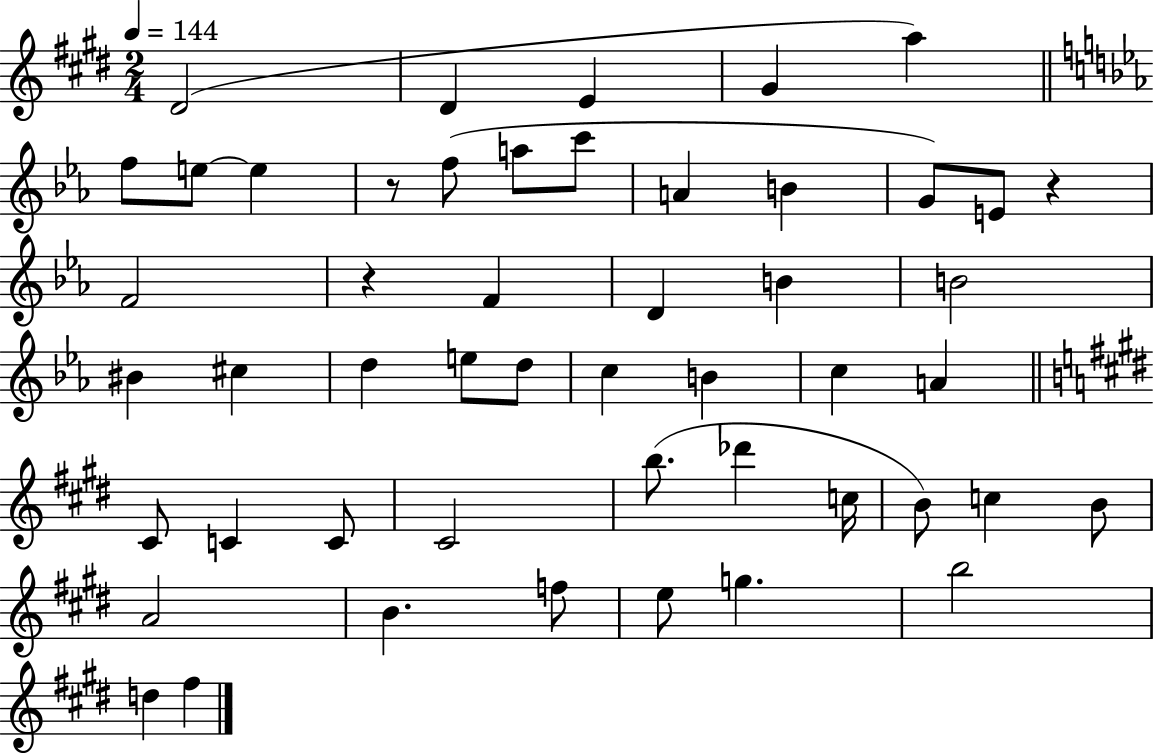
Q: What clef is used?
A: treble